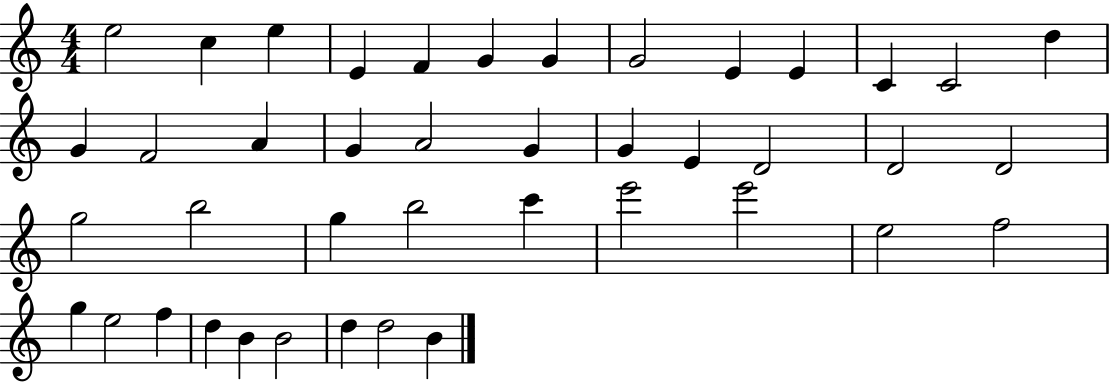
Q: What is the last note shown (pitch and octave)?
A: B4